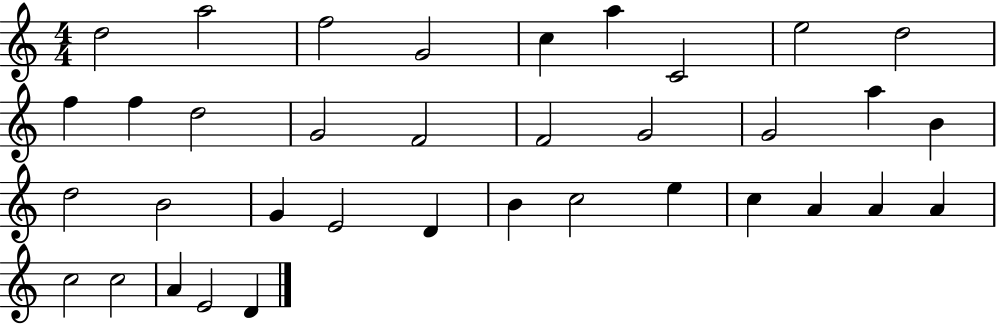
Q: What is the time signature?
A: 4/4